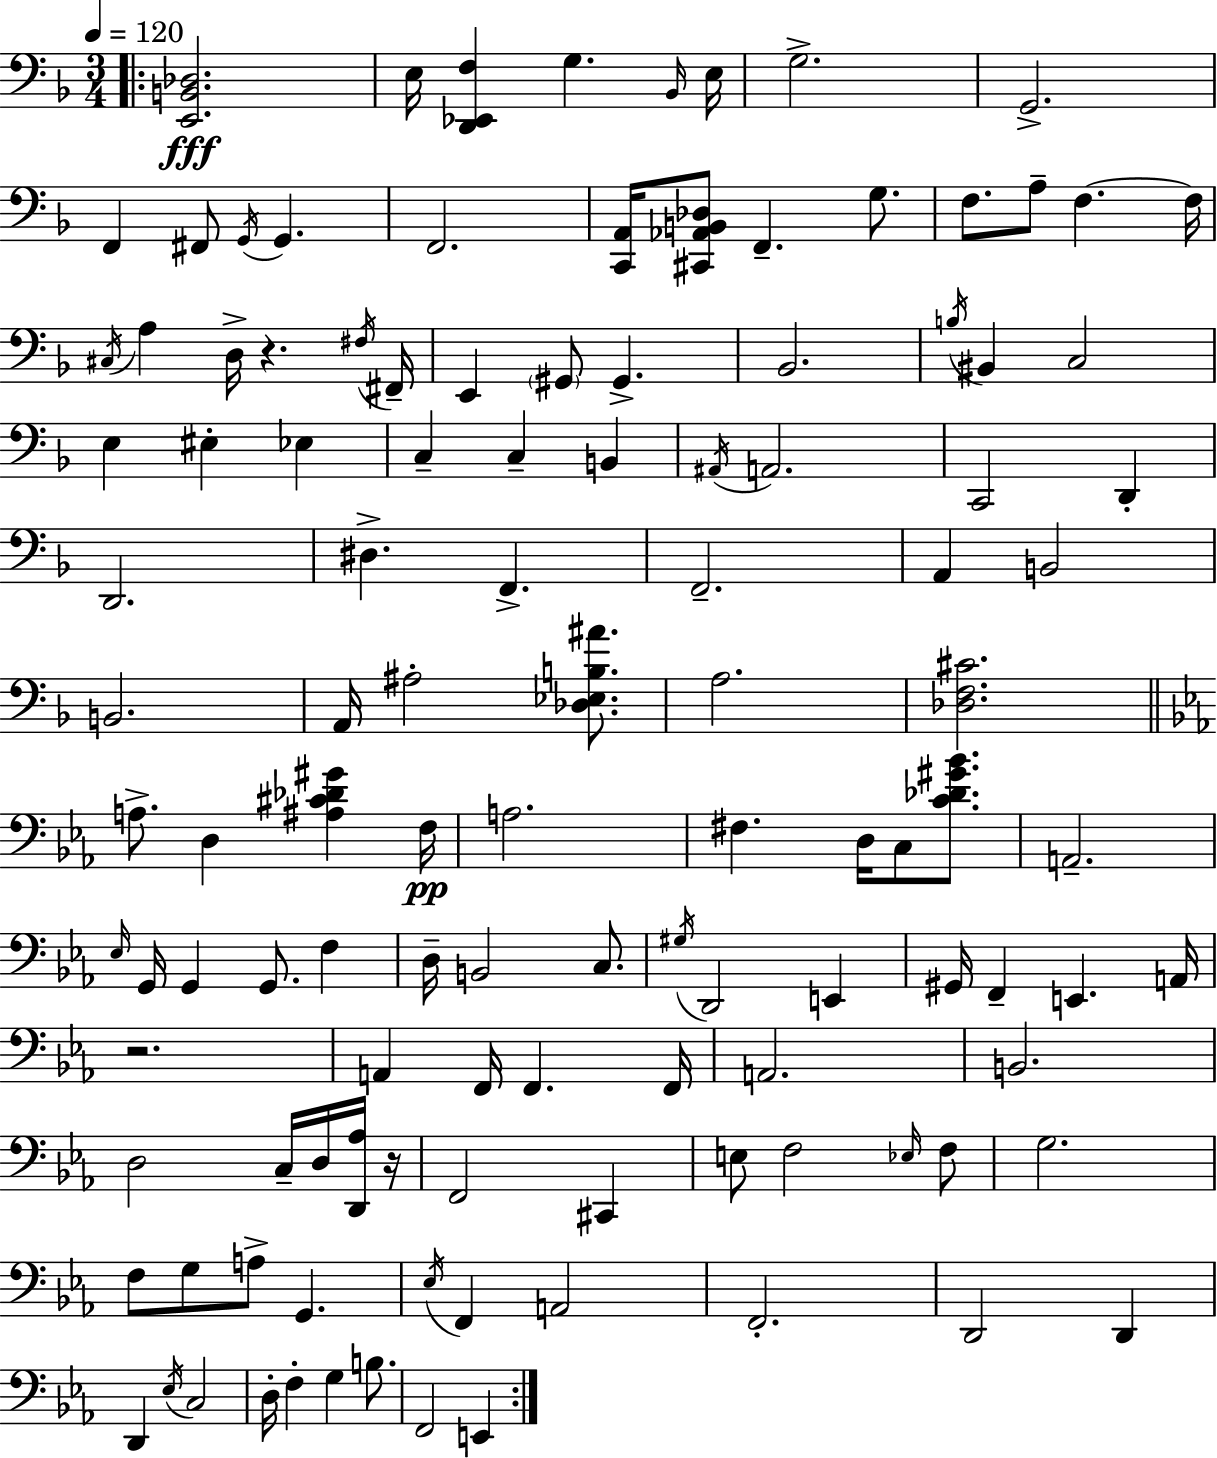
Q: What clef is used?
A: bass